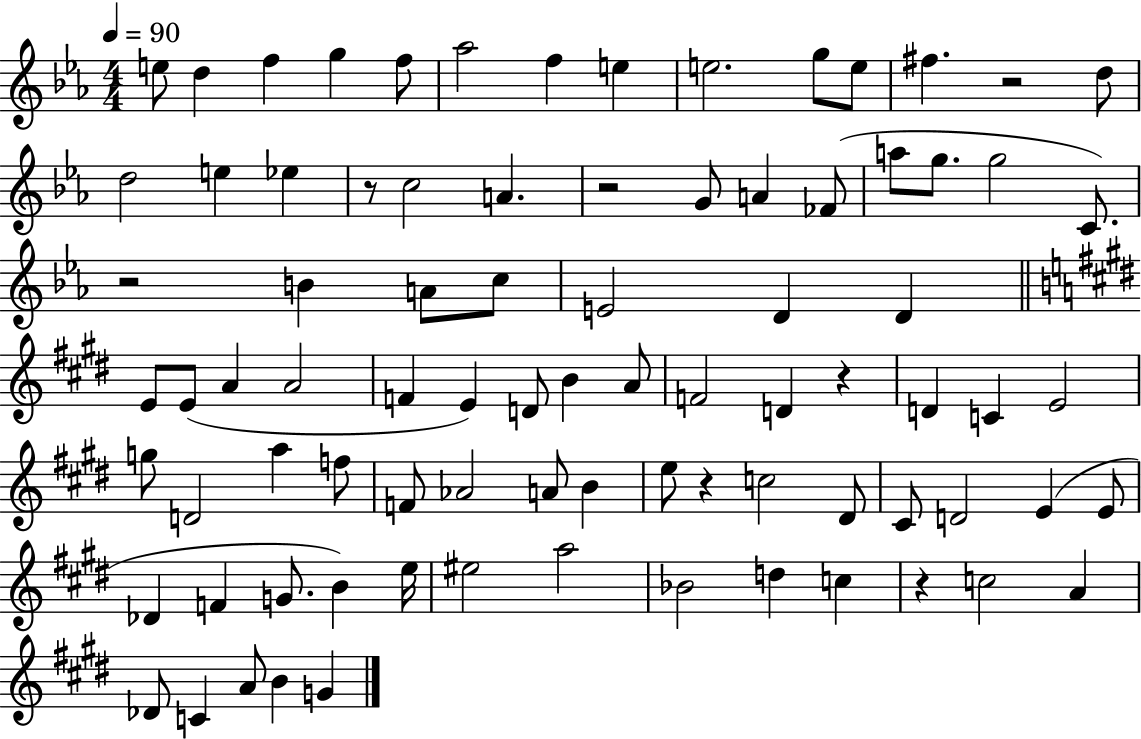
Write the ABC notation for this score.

X:1
T:
M:4/4
L:1/8
Q:1/4=90
K:Eb
=e d2 f2 g2 f | a4 f2 =e2 | =e6 g =e | ^f3 z4 d |
d4 =e2 _e2 | z c4 =A3 | z4 G =A2 (_F | =a g3/2 g4 C3/2) |
z4 =B2 =A c | =E4 D2 D2 ||
K:E
E (E A2 A4 | =F2 E2) =D B2 A | =F4 =D2 z2 | =D2 =C2 E4 |
=g =D4 a2 =f | =F _A4 =A B2 | e z2 =c4 D | C =D4 (E2 E |
_D2 =F2 =G3/2 B2) e/2 | ^e4 a4 | _B4 =d2 =c2 | z2 =c4 A2 |
_D =C2 A B2 =G2 |]